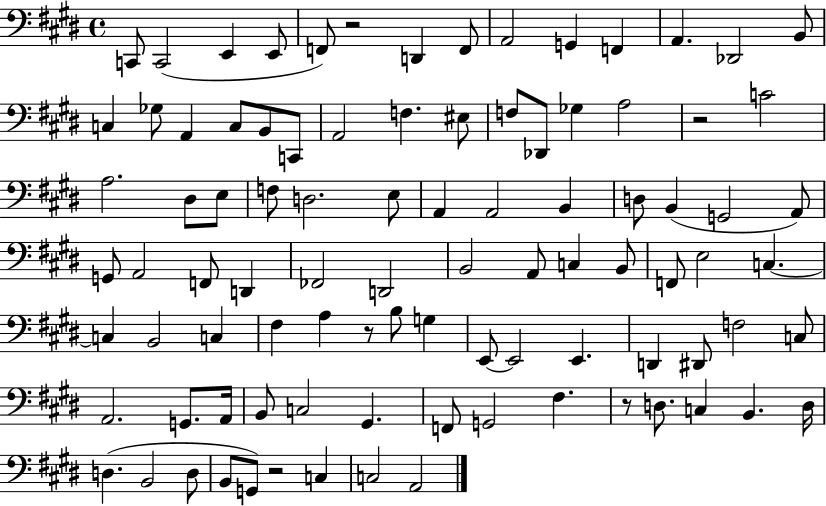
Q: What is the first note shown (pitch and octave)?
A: C2